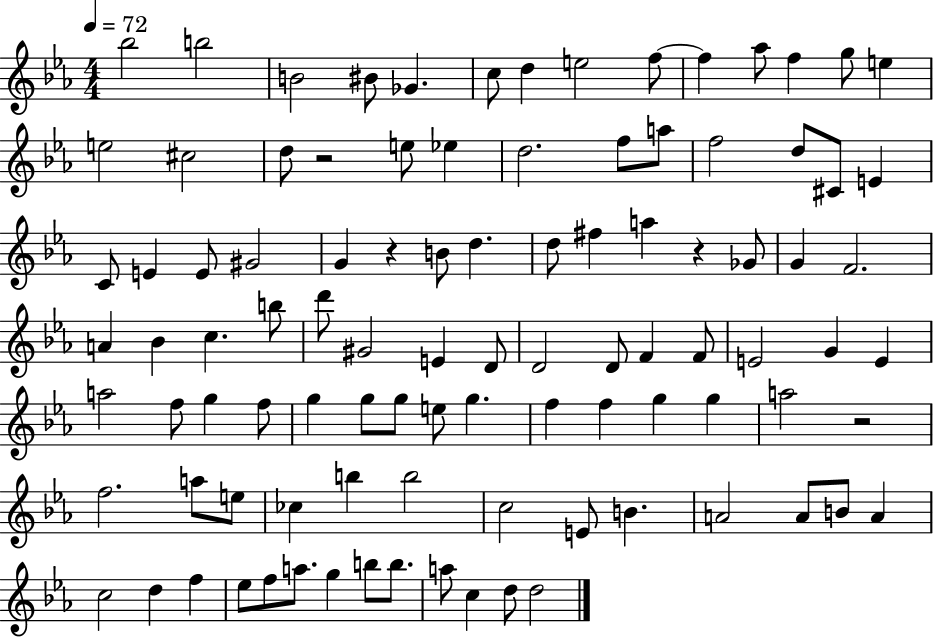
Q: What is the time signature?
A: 4/4